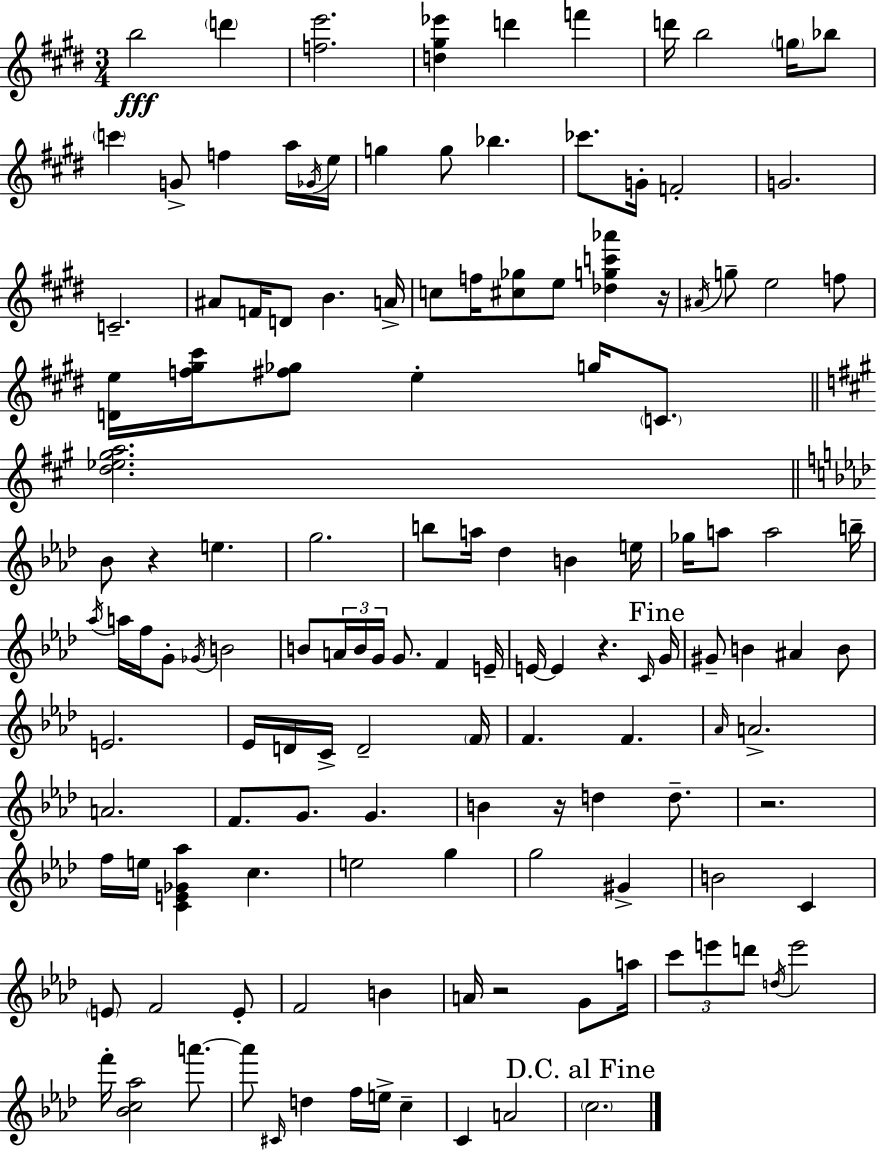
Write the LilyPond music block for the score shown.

{
  \clef treble
  \numericTimeSignature
  \time 3/4
  \key e \major
  b''2\fff \parenthesize d'''4 | <f'' e'''>2. | <d'' gis'' ees'''>4 d'''4 f'''4 | d'''16 b''2 \parenthesize g''16 bes''8 | \break \parenthesize c'''4 g'8-> f''4 a''16 \acciaccatura { ges'16 } e''16 | g''4 g''8 bes''4. | ces'''8. g'16-. f'2-. | g'2. | \break c'2.-- | ais'8 f'16 d'8 b'4. a'16-> | c''8 f''16 <cis'' ges''>8 e''8 <des'' g'' c''' aes'''>4 r16 | \acciaccatura { ais'16 } g''8-- e''2 f''8 | \break <d' e''>16 <f'' gis'' cis'''>16 <fis'' ges''>8 e''4-. g''16 \parenthesize c'8. | \bar "||" \break \key a \major <d'' ees'' gis'' a''>2. | \bar "||" \break \key aes \major bes'8 r4 e''4. | g''2. | b''8 a''16 des''4 b'4 e''16 | ges''16 a''8 a''2 b''16-- | \break \acciaccatura { aes''16 } a''16 f''16 g'8-. \acciaccatura { ges'16 } b'2 | b'8 \tuplet 3/2 { a'16 b'16 g'16 } g'8. f'4 e'16-- | e'16~ e'4 r4. \grace { c'16 } g'16 | \once \override Score.RehearsalMark.break-visibility = #begin-of-line-invisible \once \override Score.RehearsalMark.self-alignment-X = #RIGHT \mark "Fine" gis'8-- b'4 ais'4 b'8 | \break e'2. | ees'16 d'16 c'16-> d'2-- \parenthesize f'16 | f'4. f'4. | \grace { aes'16 } a'2.-> | \break a'2. | f'8. g'8. g'4. | b'4 r16 d''4 d''8.-- | r2. | \break f''16 e''16 <c' e' ges' aes''>4 c''4. | e''2 g''4 | g''2 gis'4-> | b'2 c'4 | \break \parenthesize e'8 f'2 e'8-. | f'2 b'4 | a'16 r2 g'8 a''16 | \tuplet 3/2 { c'''8 e'''8 d'''8 } \acciaccatura { d''16 } e'''2 | \break f'''16-. <bes' c'' aes''>2 a'''8.~ | a'''8 \grace { cis'16 } d''4 f''16 e''16-> c''4-- | c'4 a'2 | \parenthesize c''2. | \break \once \override Score.RehearsalMark.break-visibility = #begin-of-line-invisible \once \override Score.RehearsalMark.self-alignment-X = #RIGHT \mark "D.C. al Fine" \bar "|."
}